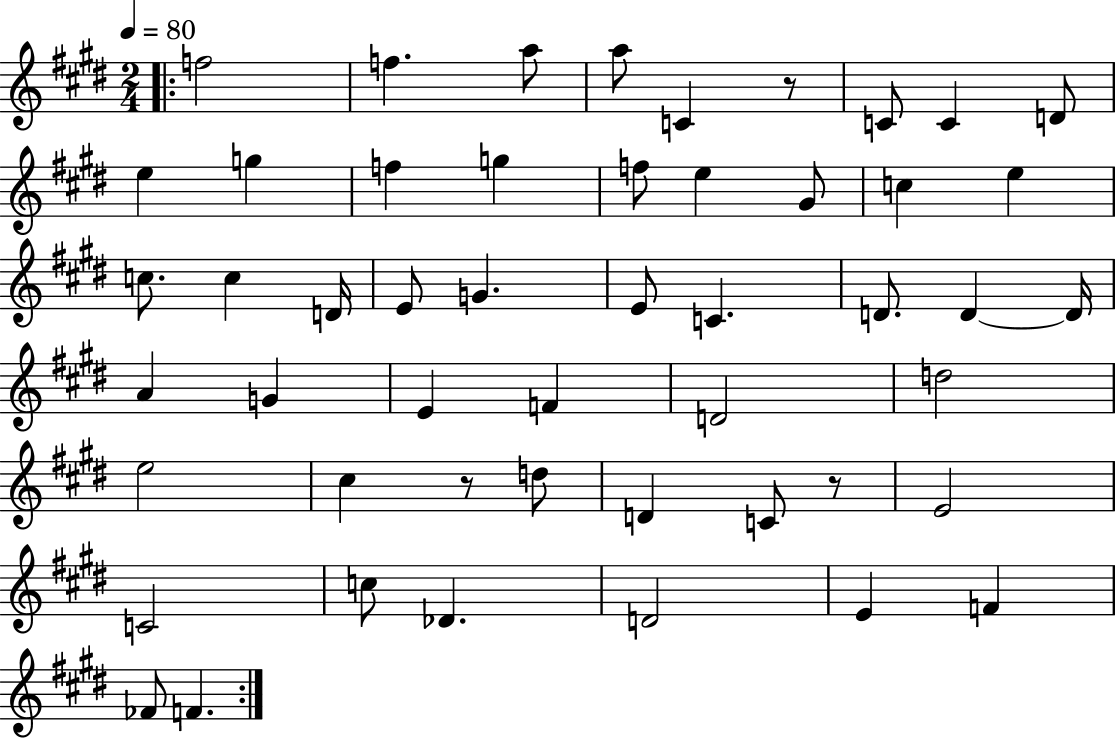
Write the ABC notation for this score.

X:1
T:
M:2/4
L:1/8
Q:1/4=80
K:E
|: =f4 | =f3 a | a =C2 z | =C =C2 =D |
e2 =g2 | =f2 =g2 | =f e2 G | =c2 e2 |
=c3/2 =c2 =D/2 | E =G3 | E =C3 | =D3/2 =D2- =D/2 |
A2 =G2 | E2 =F2 | =D4 | =d4 |
e4 | c2 z =d | =D2 =C z | E4 |
=C4 | =c _D3 | =D4 | E2 =F2 |
_F =F3 :|